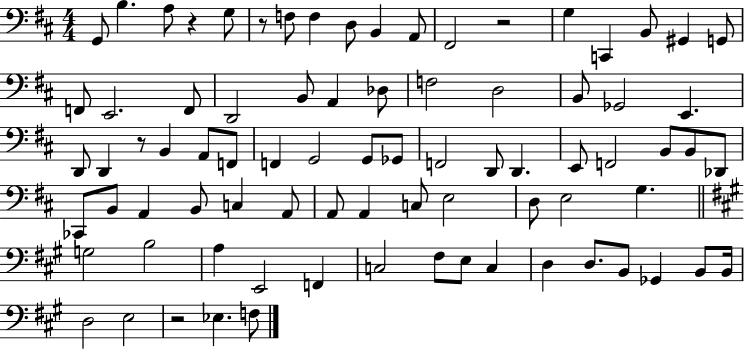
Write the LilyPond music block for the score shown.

{
  \clef bass
  \numericTimeSignature
  \time 4/4
  \key d \major
  g,8 b4. a8 r4 g8 | r8 f8 f4 d8 b,4 a,8 | fis,2 r2 | g4 c,4 b,8 gis,4 g,8 | \break f,8 e,2. f,8 | d,2 b,8 a,4 des8 | f2 d2 | b,8 ges,2 e,4. | \break d,8 d,4 r8 b,4 a,8 f,8 | f,4 g,2 g,8 ges,8 | f,2 d,8 d,4. | e,8 f,2 b,8 b,8 des,8 | \break ces,8 b,8 a,4 b,8 c4 a,8 | a,8 a,4 c8 e2 | d8 e2 g4. | \bar "||" \break \key a \major g2 b2 | a4 e,2 f,4 | c2 fis8 e8 c4 | d4 d8. b,8 ges,4 b,8 b,16 | \break d2 e2 | r2 ees4. f8 | \bar "|."
}